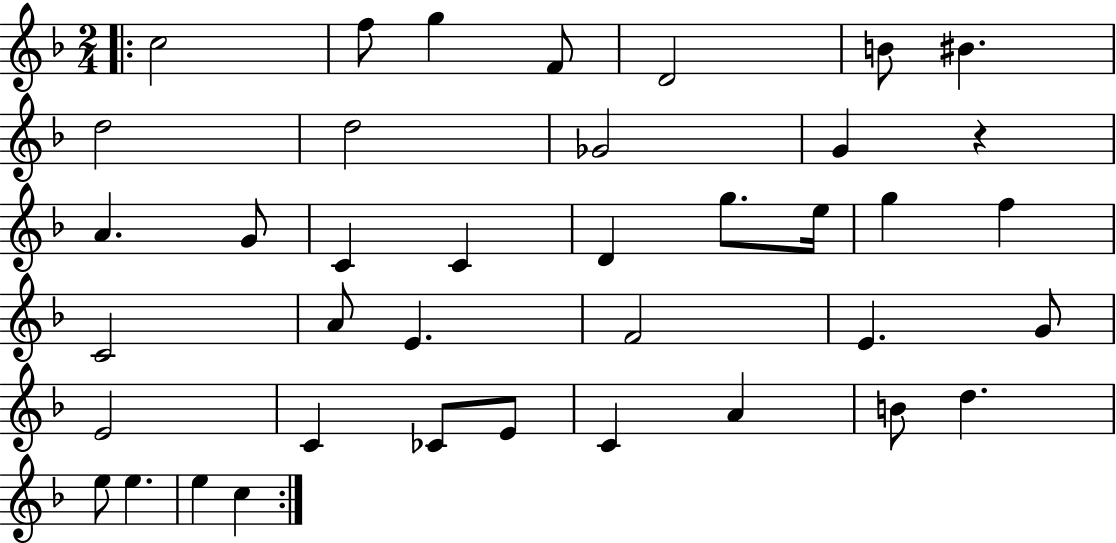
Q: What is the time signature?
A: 2/4